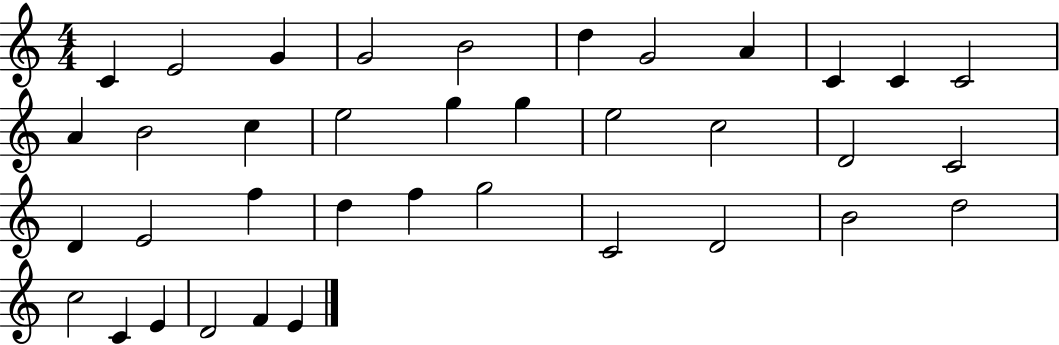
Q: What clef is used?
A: treble